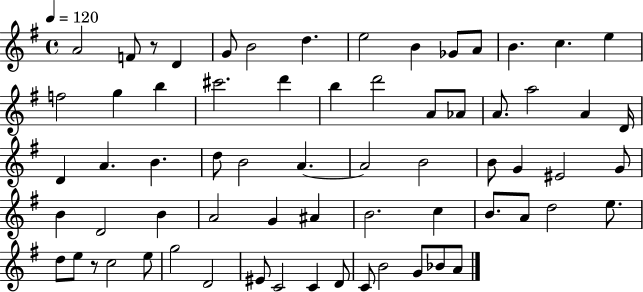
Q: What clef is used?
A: treble